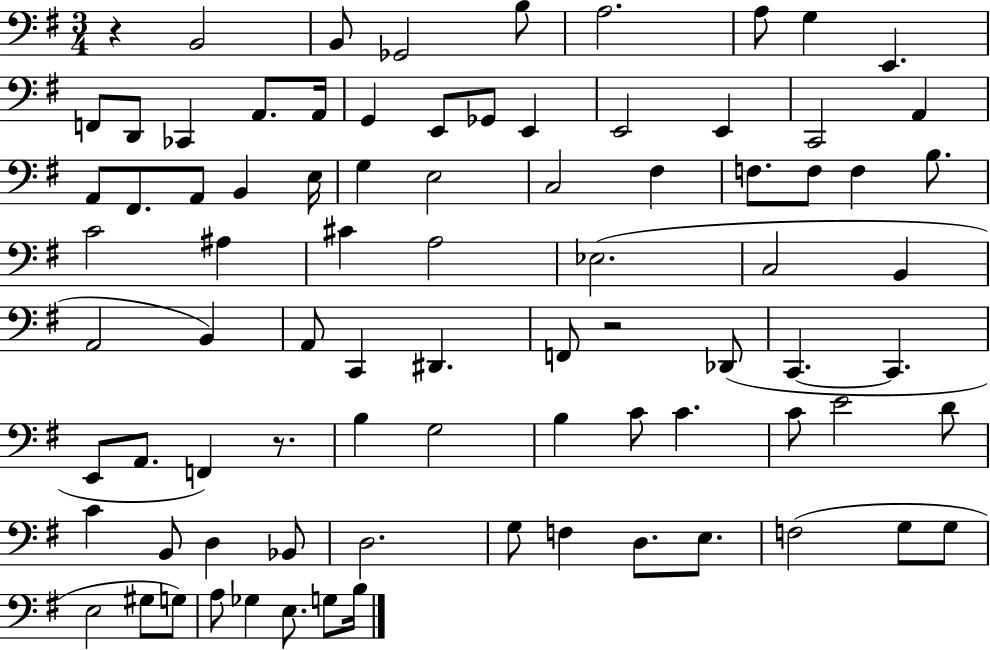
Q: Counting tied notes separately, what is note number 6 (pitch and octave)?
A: A3